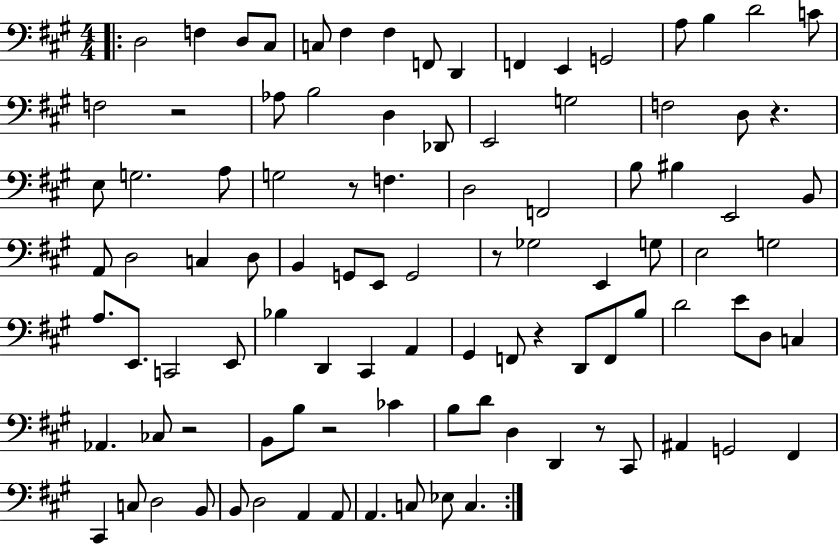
X:1
T:
M:4/4
L:1/8
K:A clef=bass
|: D,4 =F,2 D, C, | =C, F,2 F,2 =F,, D,,2 | =F,,2 E,,2 =G,,4 | A, B,2 D4 =C |
=F,4 z4 | _A, B,4 D,2 _D,, | E,,4 =G,4 | =F,4 D, z3 |
E, =G,6 A, | =G,4 z =F,3 | D,4 =F,,4 | B, ^B,2 E,,4 =B,, |
A,, D,4 =C,2 D, | B,,2 =G,, E,, =G,,4 | z _G,4 E,,2 =G, | E,4 =G,4 |
A,3/2 E,,3/2 =C,,4 E,, | _B,2 D,,2 C,,2 A,,2 | G,,2 =F,, z2 D,, =F,, B, | D4 E D, =C,2 |
_A,,3 _C, z4 | B,, B, z4 _C2 | B, D D,2 D,,2 z C,, | ^A,,2 =G,,4 F,,2 |
C,,2 =C, D,4 B,, | B,, D,4 A,,2 A,, | A,,3 =C, _E, =C,3 :|